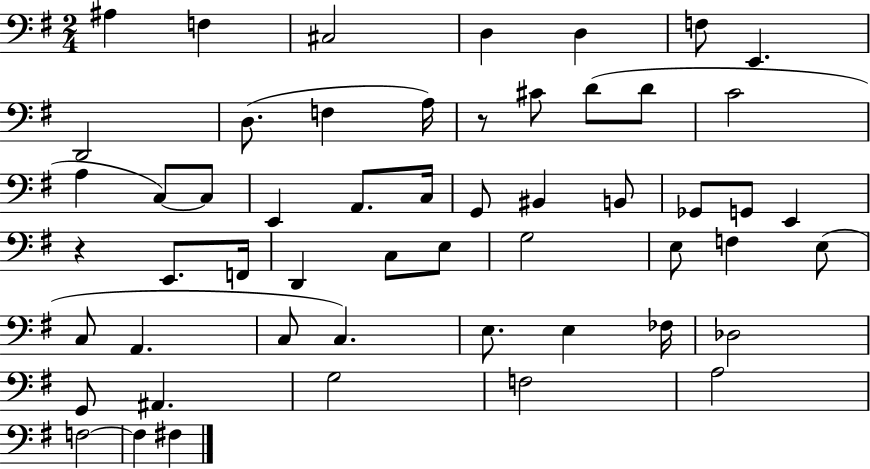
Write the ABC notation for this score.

X:1
T:
M:2/4
L:1/8
K:G clef=bass
^A,2 =F,2 | ^C,4 | D,2 D,2 | =F, E,,3 |
D,,4 | (D,3/2 =F,2 A,/2) | z ^C (D D | C4 |
A,2 C,-) C, | E,,2 A,,3/2 C,/2 | G,, ^B,,2 =B,, | _G,, =G,, E,,2 |
z2 E,,3/2 =F,,/2 | D,,2 C, E, | G,4 | E, =F,2 (E, |
C, A,,3 | C, C,3) | E,3/2 E,2 _F,/2 | _D,4 |
G,, ^A,,3 | G,4 | =F,4 | A,4 |
=F,4- | =F,2 ^F,2 |]